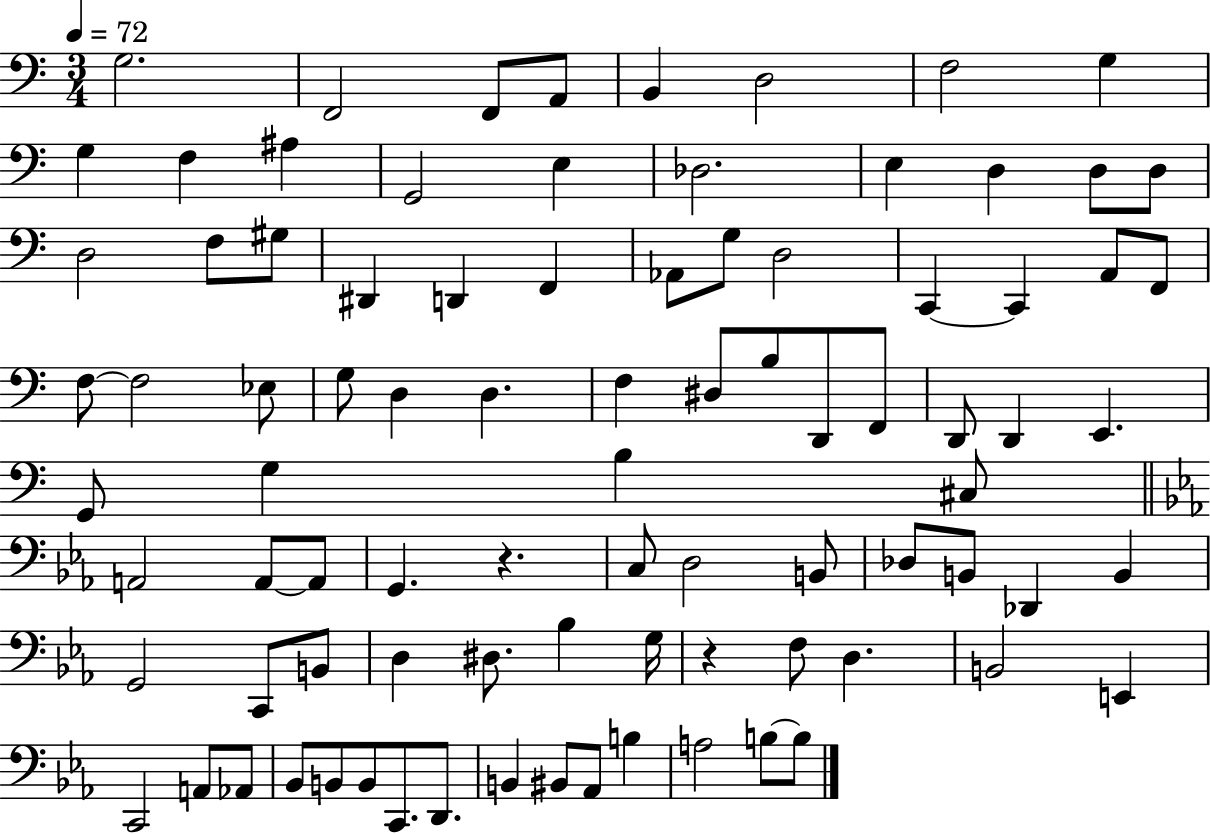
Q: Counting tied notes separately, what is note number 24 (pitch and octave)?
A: F2